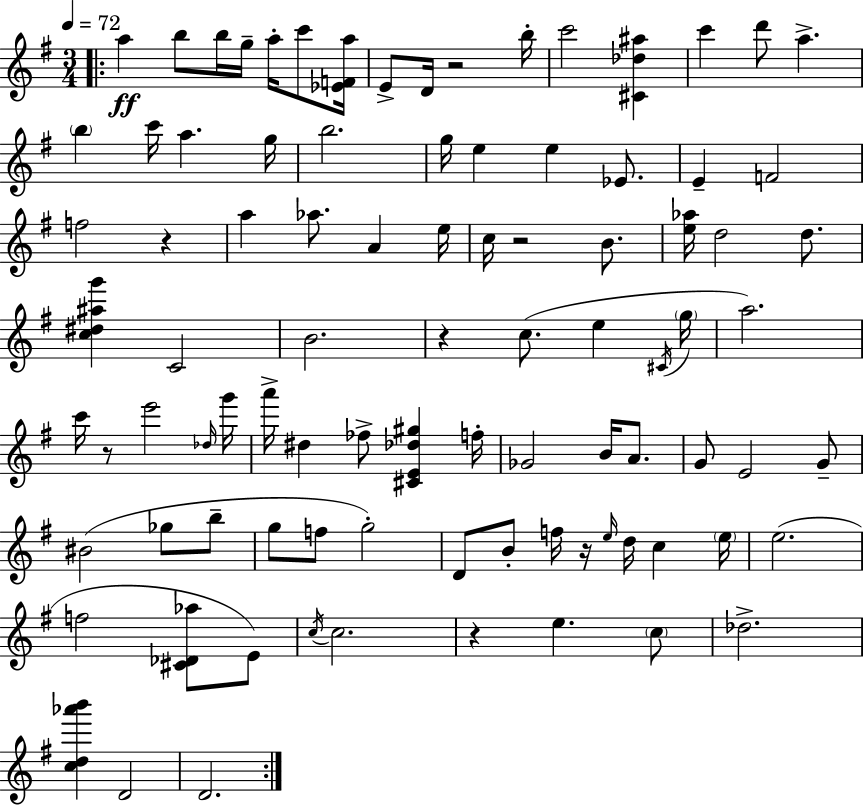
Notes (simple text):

A5/q B5/e B5/s G5/s A5/s C6/e [Eb4,F4,A5]/s E4/e D4/s R/h B5/s C6/h [C#4,Db5,A#5]/q C6/q D6/e A5/q. B5/q C6/s A5/q. G5/s B5/h. G5/s E5/q E5/q Eb4/e. E4/q F4/h F5/h R/q A5/q Ab5/e. A4/q E5/s C5/s R/h B4/e. [E5,Ab5]/s D5/h D5/e. [C5,D#5,A#5,G6]/q C4/h B4/h. R/q C5/e. E5/q {C#4/s} G5/s A5/h. C6/s R/e E6/h {Db5/s} G6/s A6/s D#5/q Fb5/e [C#4,E4,Db5,G#5]/q F5/s Gb4/h B4/s A4/e. G4/e E4/h G4/e B#4/h Gb5/e B5/e G5/e F5/e G5/h D4/e B4/e F5/s R/s {E5/s} D5/s C5/q E5/s E5/h. F5/h [C#4,Db4,Ab5]/e E4/e {C5/s} C5/h. R/q E5/q. C5/e Db5/h. [C5,D5,Ab6,B6]/q D4/h D4/h.